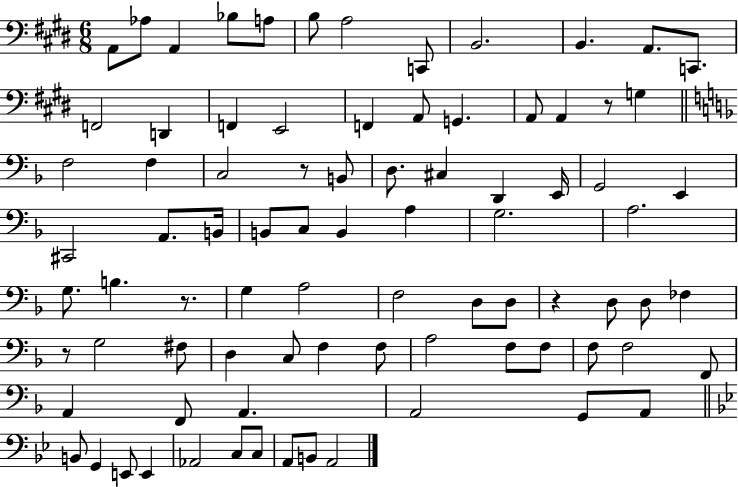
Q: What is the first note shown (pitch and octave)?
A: A2